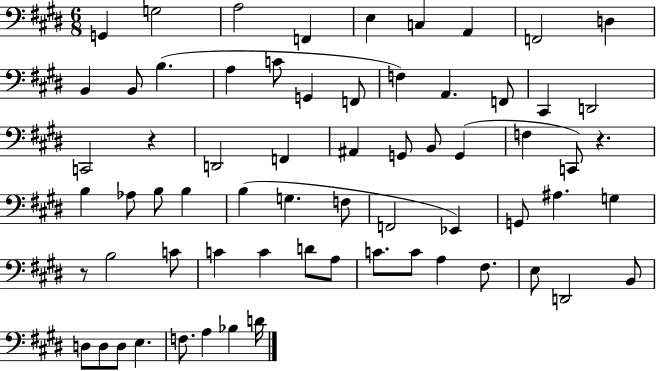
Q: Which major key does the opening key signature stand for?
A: E major